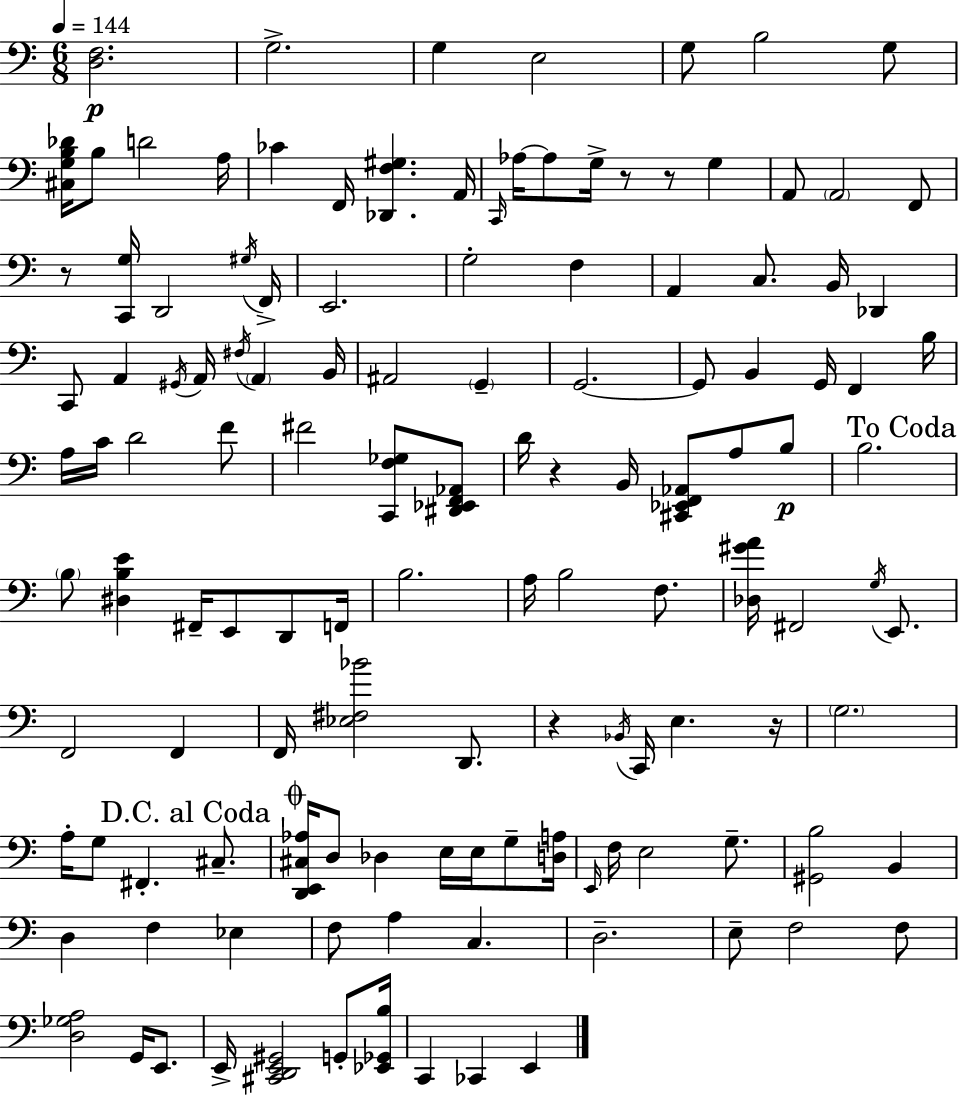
X:1
T:
M:6/8
L:1/8
Q:1/4=144
K:C clef=bass
!p![D,F,]6 | !accent!G,6 | G,2 E,4 | G, B,4 G, |
[^C,G,B,_D]/2 B, =D4 A,/2 | _C2 F,,/2 [_D,,F,^G,]3 A,,/2 | {C,,/2} _A,/2- _A, !accent!G,/2 z z G,2 | A,, A,,4 F,, |
z [C,,G,]/2 D,,4 {/^G,/2} !accent!F,,/2 | E,,6 | .G,4 F,2 | A,,2 C,3/2 B,,/2 _D,,2 |
C,, A,,2 {/^G,,/2} A,,/2 {/^F,/2} A,,2 B,,/2 | ^A,,4 !tenuto!G,,2 | G,,6- | G,, B,,2 G,,/2 F,,2 B,/2 |
A,/2 C/2 D4 F | ^F4 [C,,=F,_G,] [^D,,_E,,=F,,_A,,] | D/2 z2 B,,/2 [^C,,_E,,F,,_A,,] =A, !p!B, | B,6 "^To Coda"|
B, [^D,B,E]2 !tenuto!^F,,/2 E,, =D,, =F,,/2 | B,6 | A,/2 B,4 F,3/2 | [_D,^GA]/2 ^F,,4 {/=G,/2} E,,3/2 |
F,,4 F,,2 | F,,/2 [_E,^F,_B]4 D,,3/2 | z2 {/_B,,/2} C,,/2 E,3 z/2 | G,6 |
.A,/2 G, .^F,,3 !tenuto!^C,3/2 "^D.C. al Coda"| !coda![D,,E,,^C,_A,]/2 D, _D,2 E,/2 E,/2 !tenuto!G, [=D,=A,]/2 | {E,,/2} F,/2 E,4 !tenuto!G,3/2 | [^G,,B,]4 B,,2 |
D,2 F,2 _E,2 | F, A,2 C,3 | !tenuto!D,6 | !tenuto!E, F,4 F, |
[D,_G,A,]4 =G,,/2 E,,3/2 | !accent!E,,/2 [^C,,D,,E,,^G,,]4 .=G,, [_E,,_G,,B,]/2 | C,,2 _C,,2 E,,2 |]